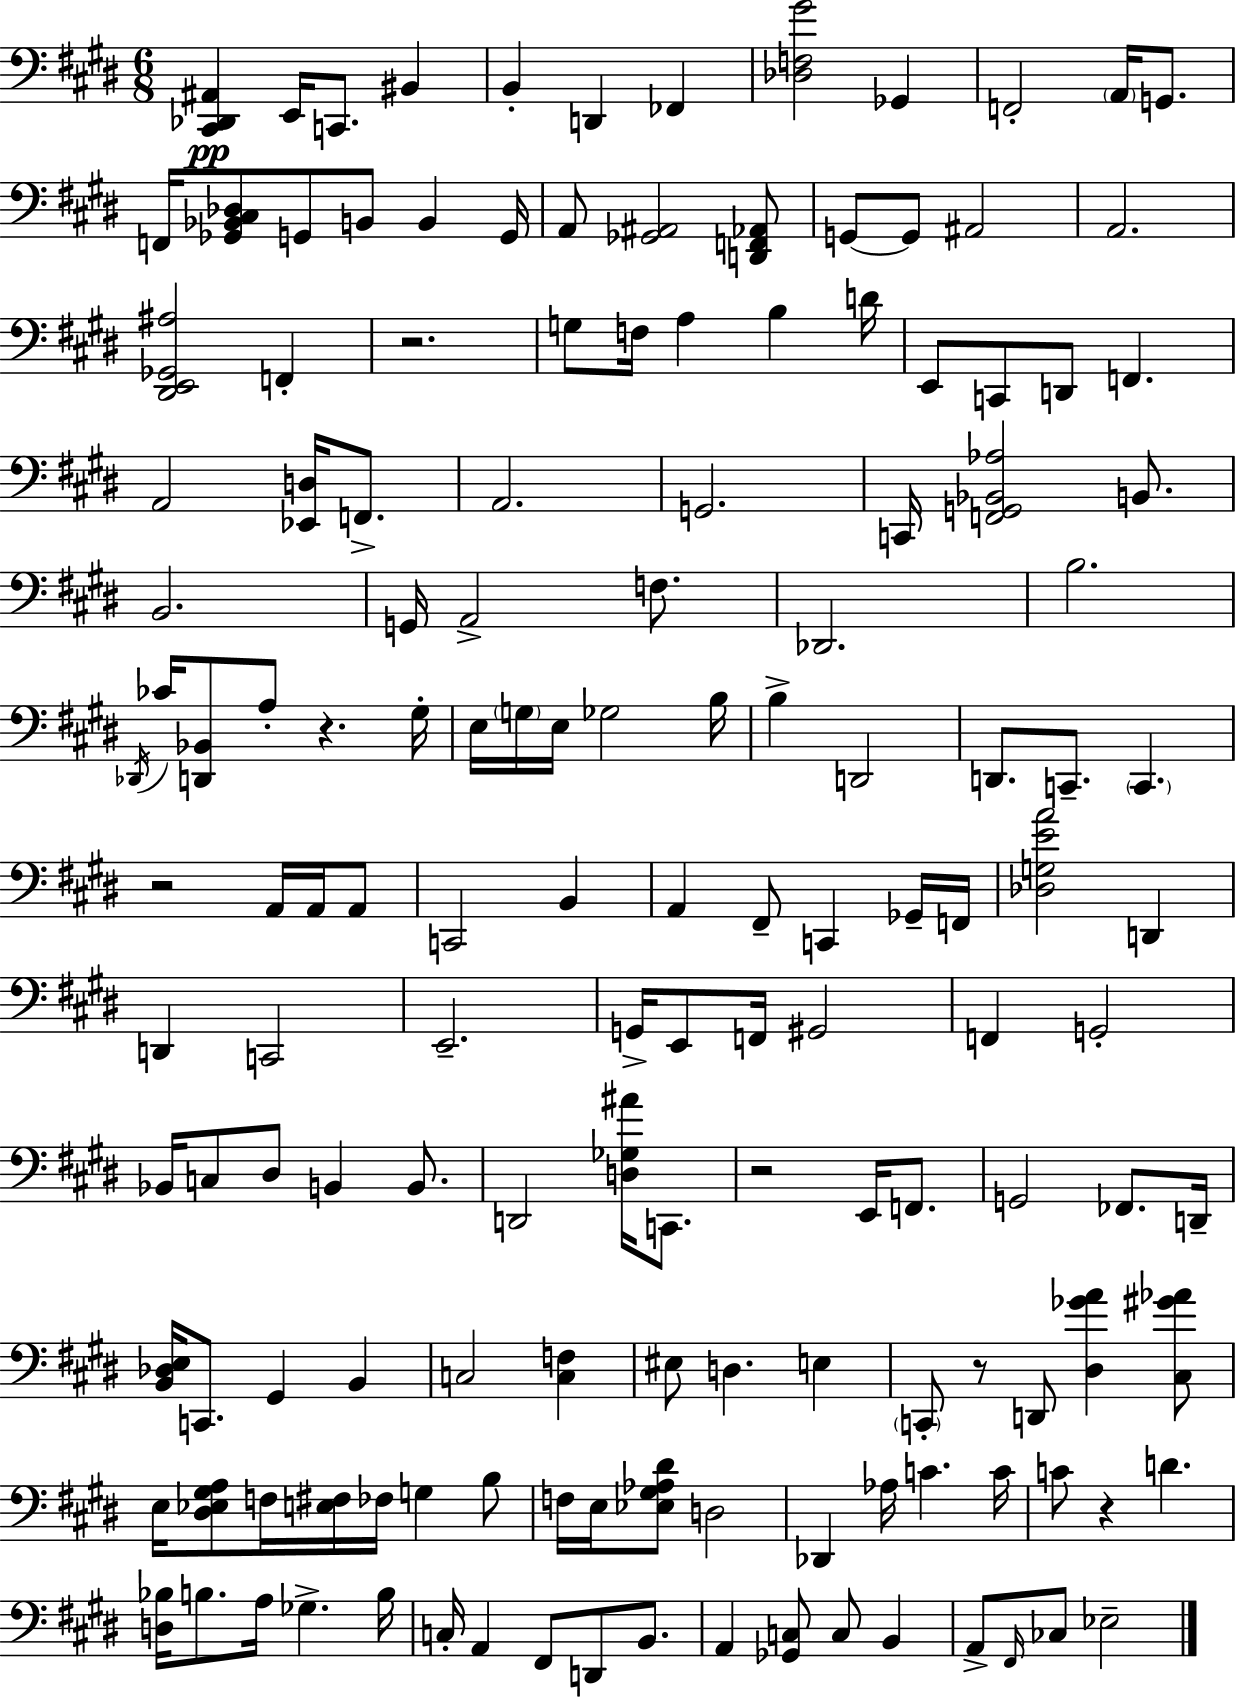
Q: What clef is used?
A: bass